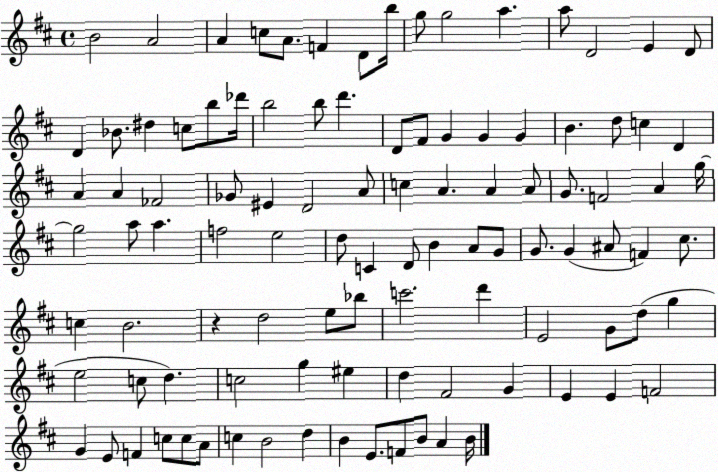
X:1
T:
M:C
L:1/8
K:D
B4 A4 | A2 =c A3/2 =F2 D b/2 | g g4 a3 | a D4 E2 D |
D2 _B3/2 ^d2 =c =b _d'/2 | b4 b d'3 | D F G2 G2 G2 | B3 d =c2 D2 |
A2 A2 _F4 | _G ^E2 D4 A | =c2 A3 A2 A | G3/2 =F4 A2 g/2- |
g4 a a3 | =f4 e4 | d =C2 D B2 A G | G3/2 (G2 ^A =F2) c3/2 |
=c2 B6 | z2 d4 e _b | =c'6 d'2 | E4 G (d g2 |
e4 =c d3) | =c4 g2 ^e2 | d2 F4 G2 | E2 E2 =F4 |
G2 E =F2 =c =c A | =c2 B4 d2 | B2 E3/2 =F B A2 B/2 |]